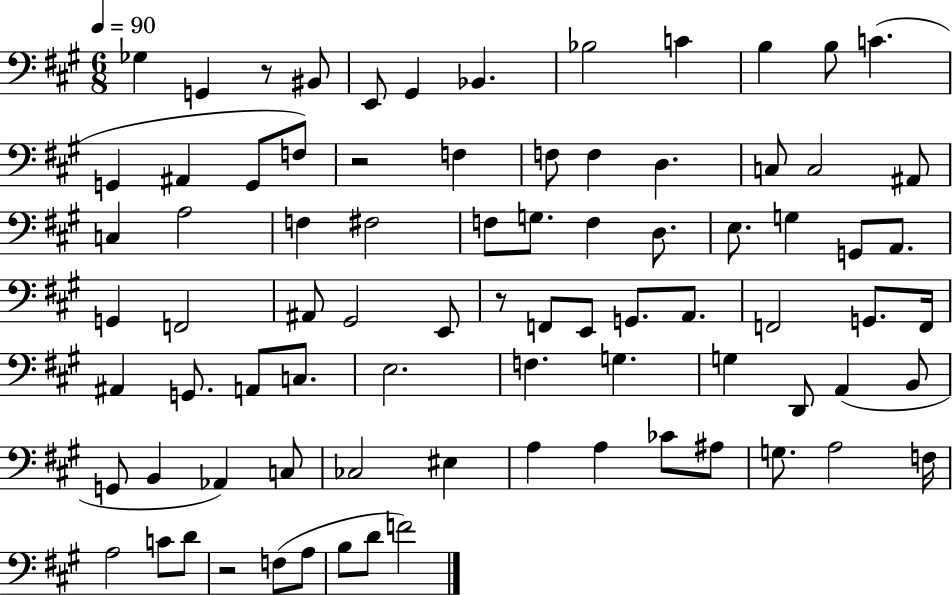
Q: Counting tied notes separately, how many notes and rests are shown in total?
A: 82